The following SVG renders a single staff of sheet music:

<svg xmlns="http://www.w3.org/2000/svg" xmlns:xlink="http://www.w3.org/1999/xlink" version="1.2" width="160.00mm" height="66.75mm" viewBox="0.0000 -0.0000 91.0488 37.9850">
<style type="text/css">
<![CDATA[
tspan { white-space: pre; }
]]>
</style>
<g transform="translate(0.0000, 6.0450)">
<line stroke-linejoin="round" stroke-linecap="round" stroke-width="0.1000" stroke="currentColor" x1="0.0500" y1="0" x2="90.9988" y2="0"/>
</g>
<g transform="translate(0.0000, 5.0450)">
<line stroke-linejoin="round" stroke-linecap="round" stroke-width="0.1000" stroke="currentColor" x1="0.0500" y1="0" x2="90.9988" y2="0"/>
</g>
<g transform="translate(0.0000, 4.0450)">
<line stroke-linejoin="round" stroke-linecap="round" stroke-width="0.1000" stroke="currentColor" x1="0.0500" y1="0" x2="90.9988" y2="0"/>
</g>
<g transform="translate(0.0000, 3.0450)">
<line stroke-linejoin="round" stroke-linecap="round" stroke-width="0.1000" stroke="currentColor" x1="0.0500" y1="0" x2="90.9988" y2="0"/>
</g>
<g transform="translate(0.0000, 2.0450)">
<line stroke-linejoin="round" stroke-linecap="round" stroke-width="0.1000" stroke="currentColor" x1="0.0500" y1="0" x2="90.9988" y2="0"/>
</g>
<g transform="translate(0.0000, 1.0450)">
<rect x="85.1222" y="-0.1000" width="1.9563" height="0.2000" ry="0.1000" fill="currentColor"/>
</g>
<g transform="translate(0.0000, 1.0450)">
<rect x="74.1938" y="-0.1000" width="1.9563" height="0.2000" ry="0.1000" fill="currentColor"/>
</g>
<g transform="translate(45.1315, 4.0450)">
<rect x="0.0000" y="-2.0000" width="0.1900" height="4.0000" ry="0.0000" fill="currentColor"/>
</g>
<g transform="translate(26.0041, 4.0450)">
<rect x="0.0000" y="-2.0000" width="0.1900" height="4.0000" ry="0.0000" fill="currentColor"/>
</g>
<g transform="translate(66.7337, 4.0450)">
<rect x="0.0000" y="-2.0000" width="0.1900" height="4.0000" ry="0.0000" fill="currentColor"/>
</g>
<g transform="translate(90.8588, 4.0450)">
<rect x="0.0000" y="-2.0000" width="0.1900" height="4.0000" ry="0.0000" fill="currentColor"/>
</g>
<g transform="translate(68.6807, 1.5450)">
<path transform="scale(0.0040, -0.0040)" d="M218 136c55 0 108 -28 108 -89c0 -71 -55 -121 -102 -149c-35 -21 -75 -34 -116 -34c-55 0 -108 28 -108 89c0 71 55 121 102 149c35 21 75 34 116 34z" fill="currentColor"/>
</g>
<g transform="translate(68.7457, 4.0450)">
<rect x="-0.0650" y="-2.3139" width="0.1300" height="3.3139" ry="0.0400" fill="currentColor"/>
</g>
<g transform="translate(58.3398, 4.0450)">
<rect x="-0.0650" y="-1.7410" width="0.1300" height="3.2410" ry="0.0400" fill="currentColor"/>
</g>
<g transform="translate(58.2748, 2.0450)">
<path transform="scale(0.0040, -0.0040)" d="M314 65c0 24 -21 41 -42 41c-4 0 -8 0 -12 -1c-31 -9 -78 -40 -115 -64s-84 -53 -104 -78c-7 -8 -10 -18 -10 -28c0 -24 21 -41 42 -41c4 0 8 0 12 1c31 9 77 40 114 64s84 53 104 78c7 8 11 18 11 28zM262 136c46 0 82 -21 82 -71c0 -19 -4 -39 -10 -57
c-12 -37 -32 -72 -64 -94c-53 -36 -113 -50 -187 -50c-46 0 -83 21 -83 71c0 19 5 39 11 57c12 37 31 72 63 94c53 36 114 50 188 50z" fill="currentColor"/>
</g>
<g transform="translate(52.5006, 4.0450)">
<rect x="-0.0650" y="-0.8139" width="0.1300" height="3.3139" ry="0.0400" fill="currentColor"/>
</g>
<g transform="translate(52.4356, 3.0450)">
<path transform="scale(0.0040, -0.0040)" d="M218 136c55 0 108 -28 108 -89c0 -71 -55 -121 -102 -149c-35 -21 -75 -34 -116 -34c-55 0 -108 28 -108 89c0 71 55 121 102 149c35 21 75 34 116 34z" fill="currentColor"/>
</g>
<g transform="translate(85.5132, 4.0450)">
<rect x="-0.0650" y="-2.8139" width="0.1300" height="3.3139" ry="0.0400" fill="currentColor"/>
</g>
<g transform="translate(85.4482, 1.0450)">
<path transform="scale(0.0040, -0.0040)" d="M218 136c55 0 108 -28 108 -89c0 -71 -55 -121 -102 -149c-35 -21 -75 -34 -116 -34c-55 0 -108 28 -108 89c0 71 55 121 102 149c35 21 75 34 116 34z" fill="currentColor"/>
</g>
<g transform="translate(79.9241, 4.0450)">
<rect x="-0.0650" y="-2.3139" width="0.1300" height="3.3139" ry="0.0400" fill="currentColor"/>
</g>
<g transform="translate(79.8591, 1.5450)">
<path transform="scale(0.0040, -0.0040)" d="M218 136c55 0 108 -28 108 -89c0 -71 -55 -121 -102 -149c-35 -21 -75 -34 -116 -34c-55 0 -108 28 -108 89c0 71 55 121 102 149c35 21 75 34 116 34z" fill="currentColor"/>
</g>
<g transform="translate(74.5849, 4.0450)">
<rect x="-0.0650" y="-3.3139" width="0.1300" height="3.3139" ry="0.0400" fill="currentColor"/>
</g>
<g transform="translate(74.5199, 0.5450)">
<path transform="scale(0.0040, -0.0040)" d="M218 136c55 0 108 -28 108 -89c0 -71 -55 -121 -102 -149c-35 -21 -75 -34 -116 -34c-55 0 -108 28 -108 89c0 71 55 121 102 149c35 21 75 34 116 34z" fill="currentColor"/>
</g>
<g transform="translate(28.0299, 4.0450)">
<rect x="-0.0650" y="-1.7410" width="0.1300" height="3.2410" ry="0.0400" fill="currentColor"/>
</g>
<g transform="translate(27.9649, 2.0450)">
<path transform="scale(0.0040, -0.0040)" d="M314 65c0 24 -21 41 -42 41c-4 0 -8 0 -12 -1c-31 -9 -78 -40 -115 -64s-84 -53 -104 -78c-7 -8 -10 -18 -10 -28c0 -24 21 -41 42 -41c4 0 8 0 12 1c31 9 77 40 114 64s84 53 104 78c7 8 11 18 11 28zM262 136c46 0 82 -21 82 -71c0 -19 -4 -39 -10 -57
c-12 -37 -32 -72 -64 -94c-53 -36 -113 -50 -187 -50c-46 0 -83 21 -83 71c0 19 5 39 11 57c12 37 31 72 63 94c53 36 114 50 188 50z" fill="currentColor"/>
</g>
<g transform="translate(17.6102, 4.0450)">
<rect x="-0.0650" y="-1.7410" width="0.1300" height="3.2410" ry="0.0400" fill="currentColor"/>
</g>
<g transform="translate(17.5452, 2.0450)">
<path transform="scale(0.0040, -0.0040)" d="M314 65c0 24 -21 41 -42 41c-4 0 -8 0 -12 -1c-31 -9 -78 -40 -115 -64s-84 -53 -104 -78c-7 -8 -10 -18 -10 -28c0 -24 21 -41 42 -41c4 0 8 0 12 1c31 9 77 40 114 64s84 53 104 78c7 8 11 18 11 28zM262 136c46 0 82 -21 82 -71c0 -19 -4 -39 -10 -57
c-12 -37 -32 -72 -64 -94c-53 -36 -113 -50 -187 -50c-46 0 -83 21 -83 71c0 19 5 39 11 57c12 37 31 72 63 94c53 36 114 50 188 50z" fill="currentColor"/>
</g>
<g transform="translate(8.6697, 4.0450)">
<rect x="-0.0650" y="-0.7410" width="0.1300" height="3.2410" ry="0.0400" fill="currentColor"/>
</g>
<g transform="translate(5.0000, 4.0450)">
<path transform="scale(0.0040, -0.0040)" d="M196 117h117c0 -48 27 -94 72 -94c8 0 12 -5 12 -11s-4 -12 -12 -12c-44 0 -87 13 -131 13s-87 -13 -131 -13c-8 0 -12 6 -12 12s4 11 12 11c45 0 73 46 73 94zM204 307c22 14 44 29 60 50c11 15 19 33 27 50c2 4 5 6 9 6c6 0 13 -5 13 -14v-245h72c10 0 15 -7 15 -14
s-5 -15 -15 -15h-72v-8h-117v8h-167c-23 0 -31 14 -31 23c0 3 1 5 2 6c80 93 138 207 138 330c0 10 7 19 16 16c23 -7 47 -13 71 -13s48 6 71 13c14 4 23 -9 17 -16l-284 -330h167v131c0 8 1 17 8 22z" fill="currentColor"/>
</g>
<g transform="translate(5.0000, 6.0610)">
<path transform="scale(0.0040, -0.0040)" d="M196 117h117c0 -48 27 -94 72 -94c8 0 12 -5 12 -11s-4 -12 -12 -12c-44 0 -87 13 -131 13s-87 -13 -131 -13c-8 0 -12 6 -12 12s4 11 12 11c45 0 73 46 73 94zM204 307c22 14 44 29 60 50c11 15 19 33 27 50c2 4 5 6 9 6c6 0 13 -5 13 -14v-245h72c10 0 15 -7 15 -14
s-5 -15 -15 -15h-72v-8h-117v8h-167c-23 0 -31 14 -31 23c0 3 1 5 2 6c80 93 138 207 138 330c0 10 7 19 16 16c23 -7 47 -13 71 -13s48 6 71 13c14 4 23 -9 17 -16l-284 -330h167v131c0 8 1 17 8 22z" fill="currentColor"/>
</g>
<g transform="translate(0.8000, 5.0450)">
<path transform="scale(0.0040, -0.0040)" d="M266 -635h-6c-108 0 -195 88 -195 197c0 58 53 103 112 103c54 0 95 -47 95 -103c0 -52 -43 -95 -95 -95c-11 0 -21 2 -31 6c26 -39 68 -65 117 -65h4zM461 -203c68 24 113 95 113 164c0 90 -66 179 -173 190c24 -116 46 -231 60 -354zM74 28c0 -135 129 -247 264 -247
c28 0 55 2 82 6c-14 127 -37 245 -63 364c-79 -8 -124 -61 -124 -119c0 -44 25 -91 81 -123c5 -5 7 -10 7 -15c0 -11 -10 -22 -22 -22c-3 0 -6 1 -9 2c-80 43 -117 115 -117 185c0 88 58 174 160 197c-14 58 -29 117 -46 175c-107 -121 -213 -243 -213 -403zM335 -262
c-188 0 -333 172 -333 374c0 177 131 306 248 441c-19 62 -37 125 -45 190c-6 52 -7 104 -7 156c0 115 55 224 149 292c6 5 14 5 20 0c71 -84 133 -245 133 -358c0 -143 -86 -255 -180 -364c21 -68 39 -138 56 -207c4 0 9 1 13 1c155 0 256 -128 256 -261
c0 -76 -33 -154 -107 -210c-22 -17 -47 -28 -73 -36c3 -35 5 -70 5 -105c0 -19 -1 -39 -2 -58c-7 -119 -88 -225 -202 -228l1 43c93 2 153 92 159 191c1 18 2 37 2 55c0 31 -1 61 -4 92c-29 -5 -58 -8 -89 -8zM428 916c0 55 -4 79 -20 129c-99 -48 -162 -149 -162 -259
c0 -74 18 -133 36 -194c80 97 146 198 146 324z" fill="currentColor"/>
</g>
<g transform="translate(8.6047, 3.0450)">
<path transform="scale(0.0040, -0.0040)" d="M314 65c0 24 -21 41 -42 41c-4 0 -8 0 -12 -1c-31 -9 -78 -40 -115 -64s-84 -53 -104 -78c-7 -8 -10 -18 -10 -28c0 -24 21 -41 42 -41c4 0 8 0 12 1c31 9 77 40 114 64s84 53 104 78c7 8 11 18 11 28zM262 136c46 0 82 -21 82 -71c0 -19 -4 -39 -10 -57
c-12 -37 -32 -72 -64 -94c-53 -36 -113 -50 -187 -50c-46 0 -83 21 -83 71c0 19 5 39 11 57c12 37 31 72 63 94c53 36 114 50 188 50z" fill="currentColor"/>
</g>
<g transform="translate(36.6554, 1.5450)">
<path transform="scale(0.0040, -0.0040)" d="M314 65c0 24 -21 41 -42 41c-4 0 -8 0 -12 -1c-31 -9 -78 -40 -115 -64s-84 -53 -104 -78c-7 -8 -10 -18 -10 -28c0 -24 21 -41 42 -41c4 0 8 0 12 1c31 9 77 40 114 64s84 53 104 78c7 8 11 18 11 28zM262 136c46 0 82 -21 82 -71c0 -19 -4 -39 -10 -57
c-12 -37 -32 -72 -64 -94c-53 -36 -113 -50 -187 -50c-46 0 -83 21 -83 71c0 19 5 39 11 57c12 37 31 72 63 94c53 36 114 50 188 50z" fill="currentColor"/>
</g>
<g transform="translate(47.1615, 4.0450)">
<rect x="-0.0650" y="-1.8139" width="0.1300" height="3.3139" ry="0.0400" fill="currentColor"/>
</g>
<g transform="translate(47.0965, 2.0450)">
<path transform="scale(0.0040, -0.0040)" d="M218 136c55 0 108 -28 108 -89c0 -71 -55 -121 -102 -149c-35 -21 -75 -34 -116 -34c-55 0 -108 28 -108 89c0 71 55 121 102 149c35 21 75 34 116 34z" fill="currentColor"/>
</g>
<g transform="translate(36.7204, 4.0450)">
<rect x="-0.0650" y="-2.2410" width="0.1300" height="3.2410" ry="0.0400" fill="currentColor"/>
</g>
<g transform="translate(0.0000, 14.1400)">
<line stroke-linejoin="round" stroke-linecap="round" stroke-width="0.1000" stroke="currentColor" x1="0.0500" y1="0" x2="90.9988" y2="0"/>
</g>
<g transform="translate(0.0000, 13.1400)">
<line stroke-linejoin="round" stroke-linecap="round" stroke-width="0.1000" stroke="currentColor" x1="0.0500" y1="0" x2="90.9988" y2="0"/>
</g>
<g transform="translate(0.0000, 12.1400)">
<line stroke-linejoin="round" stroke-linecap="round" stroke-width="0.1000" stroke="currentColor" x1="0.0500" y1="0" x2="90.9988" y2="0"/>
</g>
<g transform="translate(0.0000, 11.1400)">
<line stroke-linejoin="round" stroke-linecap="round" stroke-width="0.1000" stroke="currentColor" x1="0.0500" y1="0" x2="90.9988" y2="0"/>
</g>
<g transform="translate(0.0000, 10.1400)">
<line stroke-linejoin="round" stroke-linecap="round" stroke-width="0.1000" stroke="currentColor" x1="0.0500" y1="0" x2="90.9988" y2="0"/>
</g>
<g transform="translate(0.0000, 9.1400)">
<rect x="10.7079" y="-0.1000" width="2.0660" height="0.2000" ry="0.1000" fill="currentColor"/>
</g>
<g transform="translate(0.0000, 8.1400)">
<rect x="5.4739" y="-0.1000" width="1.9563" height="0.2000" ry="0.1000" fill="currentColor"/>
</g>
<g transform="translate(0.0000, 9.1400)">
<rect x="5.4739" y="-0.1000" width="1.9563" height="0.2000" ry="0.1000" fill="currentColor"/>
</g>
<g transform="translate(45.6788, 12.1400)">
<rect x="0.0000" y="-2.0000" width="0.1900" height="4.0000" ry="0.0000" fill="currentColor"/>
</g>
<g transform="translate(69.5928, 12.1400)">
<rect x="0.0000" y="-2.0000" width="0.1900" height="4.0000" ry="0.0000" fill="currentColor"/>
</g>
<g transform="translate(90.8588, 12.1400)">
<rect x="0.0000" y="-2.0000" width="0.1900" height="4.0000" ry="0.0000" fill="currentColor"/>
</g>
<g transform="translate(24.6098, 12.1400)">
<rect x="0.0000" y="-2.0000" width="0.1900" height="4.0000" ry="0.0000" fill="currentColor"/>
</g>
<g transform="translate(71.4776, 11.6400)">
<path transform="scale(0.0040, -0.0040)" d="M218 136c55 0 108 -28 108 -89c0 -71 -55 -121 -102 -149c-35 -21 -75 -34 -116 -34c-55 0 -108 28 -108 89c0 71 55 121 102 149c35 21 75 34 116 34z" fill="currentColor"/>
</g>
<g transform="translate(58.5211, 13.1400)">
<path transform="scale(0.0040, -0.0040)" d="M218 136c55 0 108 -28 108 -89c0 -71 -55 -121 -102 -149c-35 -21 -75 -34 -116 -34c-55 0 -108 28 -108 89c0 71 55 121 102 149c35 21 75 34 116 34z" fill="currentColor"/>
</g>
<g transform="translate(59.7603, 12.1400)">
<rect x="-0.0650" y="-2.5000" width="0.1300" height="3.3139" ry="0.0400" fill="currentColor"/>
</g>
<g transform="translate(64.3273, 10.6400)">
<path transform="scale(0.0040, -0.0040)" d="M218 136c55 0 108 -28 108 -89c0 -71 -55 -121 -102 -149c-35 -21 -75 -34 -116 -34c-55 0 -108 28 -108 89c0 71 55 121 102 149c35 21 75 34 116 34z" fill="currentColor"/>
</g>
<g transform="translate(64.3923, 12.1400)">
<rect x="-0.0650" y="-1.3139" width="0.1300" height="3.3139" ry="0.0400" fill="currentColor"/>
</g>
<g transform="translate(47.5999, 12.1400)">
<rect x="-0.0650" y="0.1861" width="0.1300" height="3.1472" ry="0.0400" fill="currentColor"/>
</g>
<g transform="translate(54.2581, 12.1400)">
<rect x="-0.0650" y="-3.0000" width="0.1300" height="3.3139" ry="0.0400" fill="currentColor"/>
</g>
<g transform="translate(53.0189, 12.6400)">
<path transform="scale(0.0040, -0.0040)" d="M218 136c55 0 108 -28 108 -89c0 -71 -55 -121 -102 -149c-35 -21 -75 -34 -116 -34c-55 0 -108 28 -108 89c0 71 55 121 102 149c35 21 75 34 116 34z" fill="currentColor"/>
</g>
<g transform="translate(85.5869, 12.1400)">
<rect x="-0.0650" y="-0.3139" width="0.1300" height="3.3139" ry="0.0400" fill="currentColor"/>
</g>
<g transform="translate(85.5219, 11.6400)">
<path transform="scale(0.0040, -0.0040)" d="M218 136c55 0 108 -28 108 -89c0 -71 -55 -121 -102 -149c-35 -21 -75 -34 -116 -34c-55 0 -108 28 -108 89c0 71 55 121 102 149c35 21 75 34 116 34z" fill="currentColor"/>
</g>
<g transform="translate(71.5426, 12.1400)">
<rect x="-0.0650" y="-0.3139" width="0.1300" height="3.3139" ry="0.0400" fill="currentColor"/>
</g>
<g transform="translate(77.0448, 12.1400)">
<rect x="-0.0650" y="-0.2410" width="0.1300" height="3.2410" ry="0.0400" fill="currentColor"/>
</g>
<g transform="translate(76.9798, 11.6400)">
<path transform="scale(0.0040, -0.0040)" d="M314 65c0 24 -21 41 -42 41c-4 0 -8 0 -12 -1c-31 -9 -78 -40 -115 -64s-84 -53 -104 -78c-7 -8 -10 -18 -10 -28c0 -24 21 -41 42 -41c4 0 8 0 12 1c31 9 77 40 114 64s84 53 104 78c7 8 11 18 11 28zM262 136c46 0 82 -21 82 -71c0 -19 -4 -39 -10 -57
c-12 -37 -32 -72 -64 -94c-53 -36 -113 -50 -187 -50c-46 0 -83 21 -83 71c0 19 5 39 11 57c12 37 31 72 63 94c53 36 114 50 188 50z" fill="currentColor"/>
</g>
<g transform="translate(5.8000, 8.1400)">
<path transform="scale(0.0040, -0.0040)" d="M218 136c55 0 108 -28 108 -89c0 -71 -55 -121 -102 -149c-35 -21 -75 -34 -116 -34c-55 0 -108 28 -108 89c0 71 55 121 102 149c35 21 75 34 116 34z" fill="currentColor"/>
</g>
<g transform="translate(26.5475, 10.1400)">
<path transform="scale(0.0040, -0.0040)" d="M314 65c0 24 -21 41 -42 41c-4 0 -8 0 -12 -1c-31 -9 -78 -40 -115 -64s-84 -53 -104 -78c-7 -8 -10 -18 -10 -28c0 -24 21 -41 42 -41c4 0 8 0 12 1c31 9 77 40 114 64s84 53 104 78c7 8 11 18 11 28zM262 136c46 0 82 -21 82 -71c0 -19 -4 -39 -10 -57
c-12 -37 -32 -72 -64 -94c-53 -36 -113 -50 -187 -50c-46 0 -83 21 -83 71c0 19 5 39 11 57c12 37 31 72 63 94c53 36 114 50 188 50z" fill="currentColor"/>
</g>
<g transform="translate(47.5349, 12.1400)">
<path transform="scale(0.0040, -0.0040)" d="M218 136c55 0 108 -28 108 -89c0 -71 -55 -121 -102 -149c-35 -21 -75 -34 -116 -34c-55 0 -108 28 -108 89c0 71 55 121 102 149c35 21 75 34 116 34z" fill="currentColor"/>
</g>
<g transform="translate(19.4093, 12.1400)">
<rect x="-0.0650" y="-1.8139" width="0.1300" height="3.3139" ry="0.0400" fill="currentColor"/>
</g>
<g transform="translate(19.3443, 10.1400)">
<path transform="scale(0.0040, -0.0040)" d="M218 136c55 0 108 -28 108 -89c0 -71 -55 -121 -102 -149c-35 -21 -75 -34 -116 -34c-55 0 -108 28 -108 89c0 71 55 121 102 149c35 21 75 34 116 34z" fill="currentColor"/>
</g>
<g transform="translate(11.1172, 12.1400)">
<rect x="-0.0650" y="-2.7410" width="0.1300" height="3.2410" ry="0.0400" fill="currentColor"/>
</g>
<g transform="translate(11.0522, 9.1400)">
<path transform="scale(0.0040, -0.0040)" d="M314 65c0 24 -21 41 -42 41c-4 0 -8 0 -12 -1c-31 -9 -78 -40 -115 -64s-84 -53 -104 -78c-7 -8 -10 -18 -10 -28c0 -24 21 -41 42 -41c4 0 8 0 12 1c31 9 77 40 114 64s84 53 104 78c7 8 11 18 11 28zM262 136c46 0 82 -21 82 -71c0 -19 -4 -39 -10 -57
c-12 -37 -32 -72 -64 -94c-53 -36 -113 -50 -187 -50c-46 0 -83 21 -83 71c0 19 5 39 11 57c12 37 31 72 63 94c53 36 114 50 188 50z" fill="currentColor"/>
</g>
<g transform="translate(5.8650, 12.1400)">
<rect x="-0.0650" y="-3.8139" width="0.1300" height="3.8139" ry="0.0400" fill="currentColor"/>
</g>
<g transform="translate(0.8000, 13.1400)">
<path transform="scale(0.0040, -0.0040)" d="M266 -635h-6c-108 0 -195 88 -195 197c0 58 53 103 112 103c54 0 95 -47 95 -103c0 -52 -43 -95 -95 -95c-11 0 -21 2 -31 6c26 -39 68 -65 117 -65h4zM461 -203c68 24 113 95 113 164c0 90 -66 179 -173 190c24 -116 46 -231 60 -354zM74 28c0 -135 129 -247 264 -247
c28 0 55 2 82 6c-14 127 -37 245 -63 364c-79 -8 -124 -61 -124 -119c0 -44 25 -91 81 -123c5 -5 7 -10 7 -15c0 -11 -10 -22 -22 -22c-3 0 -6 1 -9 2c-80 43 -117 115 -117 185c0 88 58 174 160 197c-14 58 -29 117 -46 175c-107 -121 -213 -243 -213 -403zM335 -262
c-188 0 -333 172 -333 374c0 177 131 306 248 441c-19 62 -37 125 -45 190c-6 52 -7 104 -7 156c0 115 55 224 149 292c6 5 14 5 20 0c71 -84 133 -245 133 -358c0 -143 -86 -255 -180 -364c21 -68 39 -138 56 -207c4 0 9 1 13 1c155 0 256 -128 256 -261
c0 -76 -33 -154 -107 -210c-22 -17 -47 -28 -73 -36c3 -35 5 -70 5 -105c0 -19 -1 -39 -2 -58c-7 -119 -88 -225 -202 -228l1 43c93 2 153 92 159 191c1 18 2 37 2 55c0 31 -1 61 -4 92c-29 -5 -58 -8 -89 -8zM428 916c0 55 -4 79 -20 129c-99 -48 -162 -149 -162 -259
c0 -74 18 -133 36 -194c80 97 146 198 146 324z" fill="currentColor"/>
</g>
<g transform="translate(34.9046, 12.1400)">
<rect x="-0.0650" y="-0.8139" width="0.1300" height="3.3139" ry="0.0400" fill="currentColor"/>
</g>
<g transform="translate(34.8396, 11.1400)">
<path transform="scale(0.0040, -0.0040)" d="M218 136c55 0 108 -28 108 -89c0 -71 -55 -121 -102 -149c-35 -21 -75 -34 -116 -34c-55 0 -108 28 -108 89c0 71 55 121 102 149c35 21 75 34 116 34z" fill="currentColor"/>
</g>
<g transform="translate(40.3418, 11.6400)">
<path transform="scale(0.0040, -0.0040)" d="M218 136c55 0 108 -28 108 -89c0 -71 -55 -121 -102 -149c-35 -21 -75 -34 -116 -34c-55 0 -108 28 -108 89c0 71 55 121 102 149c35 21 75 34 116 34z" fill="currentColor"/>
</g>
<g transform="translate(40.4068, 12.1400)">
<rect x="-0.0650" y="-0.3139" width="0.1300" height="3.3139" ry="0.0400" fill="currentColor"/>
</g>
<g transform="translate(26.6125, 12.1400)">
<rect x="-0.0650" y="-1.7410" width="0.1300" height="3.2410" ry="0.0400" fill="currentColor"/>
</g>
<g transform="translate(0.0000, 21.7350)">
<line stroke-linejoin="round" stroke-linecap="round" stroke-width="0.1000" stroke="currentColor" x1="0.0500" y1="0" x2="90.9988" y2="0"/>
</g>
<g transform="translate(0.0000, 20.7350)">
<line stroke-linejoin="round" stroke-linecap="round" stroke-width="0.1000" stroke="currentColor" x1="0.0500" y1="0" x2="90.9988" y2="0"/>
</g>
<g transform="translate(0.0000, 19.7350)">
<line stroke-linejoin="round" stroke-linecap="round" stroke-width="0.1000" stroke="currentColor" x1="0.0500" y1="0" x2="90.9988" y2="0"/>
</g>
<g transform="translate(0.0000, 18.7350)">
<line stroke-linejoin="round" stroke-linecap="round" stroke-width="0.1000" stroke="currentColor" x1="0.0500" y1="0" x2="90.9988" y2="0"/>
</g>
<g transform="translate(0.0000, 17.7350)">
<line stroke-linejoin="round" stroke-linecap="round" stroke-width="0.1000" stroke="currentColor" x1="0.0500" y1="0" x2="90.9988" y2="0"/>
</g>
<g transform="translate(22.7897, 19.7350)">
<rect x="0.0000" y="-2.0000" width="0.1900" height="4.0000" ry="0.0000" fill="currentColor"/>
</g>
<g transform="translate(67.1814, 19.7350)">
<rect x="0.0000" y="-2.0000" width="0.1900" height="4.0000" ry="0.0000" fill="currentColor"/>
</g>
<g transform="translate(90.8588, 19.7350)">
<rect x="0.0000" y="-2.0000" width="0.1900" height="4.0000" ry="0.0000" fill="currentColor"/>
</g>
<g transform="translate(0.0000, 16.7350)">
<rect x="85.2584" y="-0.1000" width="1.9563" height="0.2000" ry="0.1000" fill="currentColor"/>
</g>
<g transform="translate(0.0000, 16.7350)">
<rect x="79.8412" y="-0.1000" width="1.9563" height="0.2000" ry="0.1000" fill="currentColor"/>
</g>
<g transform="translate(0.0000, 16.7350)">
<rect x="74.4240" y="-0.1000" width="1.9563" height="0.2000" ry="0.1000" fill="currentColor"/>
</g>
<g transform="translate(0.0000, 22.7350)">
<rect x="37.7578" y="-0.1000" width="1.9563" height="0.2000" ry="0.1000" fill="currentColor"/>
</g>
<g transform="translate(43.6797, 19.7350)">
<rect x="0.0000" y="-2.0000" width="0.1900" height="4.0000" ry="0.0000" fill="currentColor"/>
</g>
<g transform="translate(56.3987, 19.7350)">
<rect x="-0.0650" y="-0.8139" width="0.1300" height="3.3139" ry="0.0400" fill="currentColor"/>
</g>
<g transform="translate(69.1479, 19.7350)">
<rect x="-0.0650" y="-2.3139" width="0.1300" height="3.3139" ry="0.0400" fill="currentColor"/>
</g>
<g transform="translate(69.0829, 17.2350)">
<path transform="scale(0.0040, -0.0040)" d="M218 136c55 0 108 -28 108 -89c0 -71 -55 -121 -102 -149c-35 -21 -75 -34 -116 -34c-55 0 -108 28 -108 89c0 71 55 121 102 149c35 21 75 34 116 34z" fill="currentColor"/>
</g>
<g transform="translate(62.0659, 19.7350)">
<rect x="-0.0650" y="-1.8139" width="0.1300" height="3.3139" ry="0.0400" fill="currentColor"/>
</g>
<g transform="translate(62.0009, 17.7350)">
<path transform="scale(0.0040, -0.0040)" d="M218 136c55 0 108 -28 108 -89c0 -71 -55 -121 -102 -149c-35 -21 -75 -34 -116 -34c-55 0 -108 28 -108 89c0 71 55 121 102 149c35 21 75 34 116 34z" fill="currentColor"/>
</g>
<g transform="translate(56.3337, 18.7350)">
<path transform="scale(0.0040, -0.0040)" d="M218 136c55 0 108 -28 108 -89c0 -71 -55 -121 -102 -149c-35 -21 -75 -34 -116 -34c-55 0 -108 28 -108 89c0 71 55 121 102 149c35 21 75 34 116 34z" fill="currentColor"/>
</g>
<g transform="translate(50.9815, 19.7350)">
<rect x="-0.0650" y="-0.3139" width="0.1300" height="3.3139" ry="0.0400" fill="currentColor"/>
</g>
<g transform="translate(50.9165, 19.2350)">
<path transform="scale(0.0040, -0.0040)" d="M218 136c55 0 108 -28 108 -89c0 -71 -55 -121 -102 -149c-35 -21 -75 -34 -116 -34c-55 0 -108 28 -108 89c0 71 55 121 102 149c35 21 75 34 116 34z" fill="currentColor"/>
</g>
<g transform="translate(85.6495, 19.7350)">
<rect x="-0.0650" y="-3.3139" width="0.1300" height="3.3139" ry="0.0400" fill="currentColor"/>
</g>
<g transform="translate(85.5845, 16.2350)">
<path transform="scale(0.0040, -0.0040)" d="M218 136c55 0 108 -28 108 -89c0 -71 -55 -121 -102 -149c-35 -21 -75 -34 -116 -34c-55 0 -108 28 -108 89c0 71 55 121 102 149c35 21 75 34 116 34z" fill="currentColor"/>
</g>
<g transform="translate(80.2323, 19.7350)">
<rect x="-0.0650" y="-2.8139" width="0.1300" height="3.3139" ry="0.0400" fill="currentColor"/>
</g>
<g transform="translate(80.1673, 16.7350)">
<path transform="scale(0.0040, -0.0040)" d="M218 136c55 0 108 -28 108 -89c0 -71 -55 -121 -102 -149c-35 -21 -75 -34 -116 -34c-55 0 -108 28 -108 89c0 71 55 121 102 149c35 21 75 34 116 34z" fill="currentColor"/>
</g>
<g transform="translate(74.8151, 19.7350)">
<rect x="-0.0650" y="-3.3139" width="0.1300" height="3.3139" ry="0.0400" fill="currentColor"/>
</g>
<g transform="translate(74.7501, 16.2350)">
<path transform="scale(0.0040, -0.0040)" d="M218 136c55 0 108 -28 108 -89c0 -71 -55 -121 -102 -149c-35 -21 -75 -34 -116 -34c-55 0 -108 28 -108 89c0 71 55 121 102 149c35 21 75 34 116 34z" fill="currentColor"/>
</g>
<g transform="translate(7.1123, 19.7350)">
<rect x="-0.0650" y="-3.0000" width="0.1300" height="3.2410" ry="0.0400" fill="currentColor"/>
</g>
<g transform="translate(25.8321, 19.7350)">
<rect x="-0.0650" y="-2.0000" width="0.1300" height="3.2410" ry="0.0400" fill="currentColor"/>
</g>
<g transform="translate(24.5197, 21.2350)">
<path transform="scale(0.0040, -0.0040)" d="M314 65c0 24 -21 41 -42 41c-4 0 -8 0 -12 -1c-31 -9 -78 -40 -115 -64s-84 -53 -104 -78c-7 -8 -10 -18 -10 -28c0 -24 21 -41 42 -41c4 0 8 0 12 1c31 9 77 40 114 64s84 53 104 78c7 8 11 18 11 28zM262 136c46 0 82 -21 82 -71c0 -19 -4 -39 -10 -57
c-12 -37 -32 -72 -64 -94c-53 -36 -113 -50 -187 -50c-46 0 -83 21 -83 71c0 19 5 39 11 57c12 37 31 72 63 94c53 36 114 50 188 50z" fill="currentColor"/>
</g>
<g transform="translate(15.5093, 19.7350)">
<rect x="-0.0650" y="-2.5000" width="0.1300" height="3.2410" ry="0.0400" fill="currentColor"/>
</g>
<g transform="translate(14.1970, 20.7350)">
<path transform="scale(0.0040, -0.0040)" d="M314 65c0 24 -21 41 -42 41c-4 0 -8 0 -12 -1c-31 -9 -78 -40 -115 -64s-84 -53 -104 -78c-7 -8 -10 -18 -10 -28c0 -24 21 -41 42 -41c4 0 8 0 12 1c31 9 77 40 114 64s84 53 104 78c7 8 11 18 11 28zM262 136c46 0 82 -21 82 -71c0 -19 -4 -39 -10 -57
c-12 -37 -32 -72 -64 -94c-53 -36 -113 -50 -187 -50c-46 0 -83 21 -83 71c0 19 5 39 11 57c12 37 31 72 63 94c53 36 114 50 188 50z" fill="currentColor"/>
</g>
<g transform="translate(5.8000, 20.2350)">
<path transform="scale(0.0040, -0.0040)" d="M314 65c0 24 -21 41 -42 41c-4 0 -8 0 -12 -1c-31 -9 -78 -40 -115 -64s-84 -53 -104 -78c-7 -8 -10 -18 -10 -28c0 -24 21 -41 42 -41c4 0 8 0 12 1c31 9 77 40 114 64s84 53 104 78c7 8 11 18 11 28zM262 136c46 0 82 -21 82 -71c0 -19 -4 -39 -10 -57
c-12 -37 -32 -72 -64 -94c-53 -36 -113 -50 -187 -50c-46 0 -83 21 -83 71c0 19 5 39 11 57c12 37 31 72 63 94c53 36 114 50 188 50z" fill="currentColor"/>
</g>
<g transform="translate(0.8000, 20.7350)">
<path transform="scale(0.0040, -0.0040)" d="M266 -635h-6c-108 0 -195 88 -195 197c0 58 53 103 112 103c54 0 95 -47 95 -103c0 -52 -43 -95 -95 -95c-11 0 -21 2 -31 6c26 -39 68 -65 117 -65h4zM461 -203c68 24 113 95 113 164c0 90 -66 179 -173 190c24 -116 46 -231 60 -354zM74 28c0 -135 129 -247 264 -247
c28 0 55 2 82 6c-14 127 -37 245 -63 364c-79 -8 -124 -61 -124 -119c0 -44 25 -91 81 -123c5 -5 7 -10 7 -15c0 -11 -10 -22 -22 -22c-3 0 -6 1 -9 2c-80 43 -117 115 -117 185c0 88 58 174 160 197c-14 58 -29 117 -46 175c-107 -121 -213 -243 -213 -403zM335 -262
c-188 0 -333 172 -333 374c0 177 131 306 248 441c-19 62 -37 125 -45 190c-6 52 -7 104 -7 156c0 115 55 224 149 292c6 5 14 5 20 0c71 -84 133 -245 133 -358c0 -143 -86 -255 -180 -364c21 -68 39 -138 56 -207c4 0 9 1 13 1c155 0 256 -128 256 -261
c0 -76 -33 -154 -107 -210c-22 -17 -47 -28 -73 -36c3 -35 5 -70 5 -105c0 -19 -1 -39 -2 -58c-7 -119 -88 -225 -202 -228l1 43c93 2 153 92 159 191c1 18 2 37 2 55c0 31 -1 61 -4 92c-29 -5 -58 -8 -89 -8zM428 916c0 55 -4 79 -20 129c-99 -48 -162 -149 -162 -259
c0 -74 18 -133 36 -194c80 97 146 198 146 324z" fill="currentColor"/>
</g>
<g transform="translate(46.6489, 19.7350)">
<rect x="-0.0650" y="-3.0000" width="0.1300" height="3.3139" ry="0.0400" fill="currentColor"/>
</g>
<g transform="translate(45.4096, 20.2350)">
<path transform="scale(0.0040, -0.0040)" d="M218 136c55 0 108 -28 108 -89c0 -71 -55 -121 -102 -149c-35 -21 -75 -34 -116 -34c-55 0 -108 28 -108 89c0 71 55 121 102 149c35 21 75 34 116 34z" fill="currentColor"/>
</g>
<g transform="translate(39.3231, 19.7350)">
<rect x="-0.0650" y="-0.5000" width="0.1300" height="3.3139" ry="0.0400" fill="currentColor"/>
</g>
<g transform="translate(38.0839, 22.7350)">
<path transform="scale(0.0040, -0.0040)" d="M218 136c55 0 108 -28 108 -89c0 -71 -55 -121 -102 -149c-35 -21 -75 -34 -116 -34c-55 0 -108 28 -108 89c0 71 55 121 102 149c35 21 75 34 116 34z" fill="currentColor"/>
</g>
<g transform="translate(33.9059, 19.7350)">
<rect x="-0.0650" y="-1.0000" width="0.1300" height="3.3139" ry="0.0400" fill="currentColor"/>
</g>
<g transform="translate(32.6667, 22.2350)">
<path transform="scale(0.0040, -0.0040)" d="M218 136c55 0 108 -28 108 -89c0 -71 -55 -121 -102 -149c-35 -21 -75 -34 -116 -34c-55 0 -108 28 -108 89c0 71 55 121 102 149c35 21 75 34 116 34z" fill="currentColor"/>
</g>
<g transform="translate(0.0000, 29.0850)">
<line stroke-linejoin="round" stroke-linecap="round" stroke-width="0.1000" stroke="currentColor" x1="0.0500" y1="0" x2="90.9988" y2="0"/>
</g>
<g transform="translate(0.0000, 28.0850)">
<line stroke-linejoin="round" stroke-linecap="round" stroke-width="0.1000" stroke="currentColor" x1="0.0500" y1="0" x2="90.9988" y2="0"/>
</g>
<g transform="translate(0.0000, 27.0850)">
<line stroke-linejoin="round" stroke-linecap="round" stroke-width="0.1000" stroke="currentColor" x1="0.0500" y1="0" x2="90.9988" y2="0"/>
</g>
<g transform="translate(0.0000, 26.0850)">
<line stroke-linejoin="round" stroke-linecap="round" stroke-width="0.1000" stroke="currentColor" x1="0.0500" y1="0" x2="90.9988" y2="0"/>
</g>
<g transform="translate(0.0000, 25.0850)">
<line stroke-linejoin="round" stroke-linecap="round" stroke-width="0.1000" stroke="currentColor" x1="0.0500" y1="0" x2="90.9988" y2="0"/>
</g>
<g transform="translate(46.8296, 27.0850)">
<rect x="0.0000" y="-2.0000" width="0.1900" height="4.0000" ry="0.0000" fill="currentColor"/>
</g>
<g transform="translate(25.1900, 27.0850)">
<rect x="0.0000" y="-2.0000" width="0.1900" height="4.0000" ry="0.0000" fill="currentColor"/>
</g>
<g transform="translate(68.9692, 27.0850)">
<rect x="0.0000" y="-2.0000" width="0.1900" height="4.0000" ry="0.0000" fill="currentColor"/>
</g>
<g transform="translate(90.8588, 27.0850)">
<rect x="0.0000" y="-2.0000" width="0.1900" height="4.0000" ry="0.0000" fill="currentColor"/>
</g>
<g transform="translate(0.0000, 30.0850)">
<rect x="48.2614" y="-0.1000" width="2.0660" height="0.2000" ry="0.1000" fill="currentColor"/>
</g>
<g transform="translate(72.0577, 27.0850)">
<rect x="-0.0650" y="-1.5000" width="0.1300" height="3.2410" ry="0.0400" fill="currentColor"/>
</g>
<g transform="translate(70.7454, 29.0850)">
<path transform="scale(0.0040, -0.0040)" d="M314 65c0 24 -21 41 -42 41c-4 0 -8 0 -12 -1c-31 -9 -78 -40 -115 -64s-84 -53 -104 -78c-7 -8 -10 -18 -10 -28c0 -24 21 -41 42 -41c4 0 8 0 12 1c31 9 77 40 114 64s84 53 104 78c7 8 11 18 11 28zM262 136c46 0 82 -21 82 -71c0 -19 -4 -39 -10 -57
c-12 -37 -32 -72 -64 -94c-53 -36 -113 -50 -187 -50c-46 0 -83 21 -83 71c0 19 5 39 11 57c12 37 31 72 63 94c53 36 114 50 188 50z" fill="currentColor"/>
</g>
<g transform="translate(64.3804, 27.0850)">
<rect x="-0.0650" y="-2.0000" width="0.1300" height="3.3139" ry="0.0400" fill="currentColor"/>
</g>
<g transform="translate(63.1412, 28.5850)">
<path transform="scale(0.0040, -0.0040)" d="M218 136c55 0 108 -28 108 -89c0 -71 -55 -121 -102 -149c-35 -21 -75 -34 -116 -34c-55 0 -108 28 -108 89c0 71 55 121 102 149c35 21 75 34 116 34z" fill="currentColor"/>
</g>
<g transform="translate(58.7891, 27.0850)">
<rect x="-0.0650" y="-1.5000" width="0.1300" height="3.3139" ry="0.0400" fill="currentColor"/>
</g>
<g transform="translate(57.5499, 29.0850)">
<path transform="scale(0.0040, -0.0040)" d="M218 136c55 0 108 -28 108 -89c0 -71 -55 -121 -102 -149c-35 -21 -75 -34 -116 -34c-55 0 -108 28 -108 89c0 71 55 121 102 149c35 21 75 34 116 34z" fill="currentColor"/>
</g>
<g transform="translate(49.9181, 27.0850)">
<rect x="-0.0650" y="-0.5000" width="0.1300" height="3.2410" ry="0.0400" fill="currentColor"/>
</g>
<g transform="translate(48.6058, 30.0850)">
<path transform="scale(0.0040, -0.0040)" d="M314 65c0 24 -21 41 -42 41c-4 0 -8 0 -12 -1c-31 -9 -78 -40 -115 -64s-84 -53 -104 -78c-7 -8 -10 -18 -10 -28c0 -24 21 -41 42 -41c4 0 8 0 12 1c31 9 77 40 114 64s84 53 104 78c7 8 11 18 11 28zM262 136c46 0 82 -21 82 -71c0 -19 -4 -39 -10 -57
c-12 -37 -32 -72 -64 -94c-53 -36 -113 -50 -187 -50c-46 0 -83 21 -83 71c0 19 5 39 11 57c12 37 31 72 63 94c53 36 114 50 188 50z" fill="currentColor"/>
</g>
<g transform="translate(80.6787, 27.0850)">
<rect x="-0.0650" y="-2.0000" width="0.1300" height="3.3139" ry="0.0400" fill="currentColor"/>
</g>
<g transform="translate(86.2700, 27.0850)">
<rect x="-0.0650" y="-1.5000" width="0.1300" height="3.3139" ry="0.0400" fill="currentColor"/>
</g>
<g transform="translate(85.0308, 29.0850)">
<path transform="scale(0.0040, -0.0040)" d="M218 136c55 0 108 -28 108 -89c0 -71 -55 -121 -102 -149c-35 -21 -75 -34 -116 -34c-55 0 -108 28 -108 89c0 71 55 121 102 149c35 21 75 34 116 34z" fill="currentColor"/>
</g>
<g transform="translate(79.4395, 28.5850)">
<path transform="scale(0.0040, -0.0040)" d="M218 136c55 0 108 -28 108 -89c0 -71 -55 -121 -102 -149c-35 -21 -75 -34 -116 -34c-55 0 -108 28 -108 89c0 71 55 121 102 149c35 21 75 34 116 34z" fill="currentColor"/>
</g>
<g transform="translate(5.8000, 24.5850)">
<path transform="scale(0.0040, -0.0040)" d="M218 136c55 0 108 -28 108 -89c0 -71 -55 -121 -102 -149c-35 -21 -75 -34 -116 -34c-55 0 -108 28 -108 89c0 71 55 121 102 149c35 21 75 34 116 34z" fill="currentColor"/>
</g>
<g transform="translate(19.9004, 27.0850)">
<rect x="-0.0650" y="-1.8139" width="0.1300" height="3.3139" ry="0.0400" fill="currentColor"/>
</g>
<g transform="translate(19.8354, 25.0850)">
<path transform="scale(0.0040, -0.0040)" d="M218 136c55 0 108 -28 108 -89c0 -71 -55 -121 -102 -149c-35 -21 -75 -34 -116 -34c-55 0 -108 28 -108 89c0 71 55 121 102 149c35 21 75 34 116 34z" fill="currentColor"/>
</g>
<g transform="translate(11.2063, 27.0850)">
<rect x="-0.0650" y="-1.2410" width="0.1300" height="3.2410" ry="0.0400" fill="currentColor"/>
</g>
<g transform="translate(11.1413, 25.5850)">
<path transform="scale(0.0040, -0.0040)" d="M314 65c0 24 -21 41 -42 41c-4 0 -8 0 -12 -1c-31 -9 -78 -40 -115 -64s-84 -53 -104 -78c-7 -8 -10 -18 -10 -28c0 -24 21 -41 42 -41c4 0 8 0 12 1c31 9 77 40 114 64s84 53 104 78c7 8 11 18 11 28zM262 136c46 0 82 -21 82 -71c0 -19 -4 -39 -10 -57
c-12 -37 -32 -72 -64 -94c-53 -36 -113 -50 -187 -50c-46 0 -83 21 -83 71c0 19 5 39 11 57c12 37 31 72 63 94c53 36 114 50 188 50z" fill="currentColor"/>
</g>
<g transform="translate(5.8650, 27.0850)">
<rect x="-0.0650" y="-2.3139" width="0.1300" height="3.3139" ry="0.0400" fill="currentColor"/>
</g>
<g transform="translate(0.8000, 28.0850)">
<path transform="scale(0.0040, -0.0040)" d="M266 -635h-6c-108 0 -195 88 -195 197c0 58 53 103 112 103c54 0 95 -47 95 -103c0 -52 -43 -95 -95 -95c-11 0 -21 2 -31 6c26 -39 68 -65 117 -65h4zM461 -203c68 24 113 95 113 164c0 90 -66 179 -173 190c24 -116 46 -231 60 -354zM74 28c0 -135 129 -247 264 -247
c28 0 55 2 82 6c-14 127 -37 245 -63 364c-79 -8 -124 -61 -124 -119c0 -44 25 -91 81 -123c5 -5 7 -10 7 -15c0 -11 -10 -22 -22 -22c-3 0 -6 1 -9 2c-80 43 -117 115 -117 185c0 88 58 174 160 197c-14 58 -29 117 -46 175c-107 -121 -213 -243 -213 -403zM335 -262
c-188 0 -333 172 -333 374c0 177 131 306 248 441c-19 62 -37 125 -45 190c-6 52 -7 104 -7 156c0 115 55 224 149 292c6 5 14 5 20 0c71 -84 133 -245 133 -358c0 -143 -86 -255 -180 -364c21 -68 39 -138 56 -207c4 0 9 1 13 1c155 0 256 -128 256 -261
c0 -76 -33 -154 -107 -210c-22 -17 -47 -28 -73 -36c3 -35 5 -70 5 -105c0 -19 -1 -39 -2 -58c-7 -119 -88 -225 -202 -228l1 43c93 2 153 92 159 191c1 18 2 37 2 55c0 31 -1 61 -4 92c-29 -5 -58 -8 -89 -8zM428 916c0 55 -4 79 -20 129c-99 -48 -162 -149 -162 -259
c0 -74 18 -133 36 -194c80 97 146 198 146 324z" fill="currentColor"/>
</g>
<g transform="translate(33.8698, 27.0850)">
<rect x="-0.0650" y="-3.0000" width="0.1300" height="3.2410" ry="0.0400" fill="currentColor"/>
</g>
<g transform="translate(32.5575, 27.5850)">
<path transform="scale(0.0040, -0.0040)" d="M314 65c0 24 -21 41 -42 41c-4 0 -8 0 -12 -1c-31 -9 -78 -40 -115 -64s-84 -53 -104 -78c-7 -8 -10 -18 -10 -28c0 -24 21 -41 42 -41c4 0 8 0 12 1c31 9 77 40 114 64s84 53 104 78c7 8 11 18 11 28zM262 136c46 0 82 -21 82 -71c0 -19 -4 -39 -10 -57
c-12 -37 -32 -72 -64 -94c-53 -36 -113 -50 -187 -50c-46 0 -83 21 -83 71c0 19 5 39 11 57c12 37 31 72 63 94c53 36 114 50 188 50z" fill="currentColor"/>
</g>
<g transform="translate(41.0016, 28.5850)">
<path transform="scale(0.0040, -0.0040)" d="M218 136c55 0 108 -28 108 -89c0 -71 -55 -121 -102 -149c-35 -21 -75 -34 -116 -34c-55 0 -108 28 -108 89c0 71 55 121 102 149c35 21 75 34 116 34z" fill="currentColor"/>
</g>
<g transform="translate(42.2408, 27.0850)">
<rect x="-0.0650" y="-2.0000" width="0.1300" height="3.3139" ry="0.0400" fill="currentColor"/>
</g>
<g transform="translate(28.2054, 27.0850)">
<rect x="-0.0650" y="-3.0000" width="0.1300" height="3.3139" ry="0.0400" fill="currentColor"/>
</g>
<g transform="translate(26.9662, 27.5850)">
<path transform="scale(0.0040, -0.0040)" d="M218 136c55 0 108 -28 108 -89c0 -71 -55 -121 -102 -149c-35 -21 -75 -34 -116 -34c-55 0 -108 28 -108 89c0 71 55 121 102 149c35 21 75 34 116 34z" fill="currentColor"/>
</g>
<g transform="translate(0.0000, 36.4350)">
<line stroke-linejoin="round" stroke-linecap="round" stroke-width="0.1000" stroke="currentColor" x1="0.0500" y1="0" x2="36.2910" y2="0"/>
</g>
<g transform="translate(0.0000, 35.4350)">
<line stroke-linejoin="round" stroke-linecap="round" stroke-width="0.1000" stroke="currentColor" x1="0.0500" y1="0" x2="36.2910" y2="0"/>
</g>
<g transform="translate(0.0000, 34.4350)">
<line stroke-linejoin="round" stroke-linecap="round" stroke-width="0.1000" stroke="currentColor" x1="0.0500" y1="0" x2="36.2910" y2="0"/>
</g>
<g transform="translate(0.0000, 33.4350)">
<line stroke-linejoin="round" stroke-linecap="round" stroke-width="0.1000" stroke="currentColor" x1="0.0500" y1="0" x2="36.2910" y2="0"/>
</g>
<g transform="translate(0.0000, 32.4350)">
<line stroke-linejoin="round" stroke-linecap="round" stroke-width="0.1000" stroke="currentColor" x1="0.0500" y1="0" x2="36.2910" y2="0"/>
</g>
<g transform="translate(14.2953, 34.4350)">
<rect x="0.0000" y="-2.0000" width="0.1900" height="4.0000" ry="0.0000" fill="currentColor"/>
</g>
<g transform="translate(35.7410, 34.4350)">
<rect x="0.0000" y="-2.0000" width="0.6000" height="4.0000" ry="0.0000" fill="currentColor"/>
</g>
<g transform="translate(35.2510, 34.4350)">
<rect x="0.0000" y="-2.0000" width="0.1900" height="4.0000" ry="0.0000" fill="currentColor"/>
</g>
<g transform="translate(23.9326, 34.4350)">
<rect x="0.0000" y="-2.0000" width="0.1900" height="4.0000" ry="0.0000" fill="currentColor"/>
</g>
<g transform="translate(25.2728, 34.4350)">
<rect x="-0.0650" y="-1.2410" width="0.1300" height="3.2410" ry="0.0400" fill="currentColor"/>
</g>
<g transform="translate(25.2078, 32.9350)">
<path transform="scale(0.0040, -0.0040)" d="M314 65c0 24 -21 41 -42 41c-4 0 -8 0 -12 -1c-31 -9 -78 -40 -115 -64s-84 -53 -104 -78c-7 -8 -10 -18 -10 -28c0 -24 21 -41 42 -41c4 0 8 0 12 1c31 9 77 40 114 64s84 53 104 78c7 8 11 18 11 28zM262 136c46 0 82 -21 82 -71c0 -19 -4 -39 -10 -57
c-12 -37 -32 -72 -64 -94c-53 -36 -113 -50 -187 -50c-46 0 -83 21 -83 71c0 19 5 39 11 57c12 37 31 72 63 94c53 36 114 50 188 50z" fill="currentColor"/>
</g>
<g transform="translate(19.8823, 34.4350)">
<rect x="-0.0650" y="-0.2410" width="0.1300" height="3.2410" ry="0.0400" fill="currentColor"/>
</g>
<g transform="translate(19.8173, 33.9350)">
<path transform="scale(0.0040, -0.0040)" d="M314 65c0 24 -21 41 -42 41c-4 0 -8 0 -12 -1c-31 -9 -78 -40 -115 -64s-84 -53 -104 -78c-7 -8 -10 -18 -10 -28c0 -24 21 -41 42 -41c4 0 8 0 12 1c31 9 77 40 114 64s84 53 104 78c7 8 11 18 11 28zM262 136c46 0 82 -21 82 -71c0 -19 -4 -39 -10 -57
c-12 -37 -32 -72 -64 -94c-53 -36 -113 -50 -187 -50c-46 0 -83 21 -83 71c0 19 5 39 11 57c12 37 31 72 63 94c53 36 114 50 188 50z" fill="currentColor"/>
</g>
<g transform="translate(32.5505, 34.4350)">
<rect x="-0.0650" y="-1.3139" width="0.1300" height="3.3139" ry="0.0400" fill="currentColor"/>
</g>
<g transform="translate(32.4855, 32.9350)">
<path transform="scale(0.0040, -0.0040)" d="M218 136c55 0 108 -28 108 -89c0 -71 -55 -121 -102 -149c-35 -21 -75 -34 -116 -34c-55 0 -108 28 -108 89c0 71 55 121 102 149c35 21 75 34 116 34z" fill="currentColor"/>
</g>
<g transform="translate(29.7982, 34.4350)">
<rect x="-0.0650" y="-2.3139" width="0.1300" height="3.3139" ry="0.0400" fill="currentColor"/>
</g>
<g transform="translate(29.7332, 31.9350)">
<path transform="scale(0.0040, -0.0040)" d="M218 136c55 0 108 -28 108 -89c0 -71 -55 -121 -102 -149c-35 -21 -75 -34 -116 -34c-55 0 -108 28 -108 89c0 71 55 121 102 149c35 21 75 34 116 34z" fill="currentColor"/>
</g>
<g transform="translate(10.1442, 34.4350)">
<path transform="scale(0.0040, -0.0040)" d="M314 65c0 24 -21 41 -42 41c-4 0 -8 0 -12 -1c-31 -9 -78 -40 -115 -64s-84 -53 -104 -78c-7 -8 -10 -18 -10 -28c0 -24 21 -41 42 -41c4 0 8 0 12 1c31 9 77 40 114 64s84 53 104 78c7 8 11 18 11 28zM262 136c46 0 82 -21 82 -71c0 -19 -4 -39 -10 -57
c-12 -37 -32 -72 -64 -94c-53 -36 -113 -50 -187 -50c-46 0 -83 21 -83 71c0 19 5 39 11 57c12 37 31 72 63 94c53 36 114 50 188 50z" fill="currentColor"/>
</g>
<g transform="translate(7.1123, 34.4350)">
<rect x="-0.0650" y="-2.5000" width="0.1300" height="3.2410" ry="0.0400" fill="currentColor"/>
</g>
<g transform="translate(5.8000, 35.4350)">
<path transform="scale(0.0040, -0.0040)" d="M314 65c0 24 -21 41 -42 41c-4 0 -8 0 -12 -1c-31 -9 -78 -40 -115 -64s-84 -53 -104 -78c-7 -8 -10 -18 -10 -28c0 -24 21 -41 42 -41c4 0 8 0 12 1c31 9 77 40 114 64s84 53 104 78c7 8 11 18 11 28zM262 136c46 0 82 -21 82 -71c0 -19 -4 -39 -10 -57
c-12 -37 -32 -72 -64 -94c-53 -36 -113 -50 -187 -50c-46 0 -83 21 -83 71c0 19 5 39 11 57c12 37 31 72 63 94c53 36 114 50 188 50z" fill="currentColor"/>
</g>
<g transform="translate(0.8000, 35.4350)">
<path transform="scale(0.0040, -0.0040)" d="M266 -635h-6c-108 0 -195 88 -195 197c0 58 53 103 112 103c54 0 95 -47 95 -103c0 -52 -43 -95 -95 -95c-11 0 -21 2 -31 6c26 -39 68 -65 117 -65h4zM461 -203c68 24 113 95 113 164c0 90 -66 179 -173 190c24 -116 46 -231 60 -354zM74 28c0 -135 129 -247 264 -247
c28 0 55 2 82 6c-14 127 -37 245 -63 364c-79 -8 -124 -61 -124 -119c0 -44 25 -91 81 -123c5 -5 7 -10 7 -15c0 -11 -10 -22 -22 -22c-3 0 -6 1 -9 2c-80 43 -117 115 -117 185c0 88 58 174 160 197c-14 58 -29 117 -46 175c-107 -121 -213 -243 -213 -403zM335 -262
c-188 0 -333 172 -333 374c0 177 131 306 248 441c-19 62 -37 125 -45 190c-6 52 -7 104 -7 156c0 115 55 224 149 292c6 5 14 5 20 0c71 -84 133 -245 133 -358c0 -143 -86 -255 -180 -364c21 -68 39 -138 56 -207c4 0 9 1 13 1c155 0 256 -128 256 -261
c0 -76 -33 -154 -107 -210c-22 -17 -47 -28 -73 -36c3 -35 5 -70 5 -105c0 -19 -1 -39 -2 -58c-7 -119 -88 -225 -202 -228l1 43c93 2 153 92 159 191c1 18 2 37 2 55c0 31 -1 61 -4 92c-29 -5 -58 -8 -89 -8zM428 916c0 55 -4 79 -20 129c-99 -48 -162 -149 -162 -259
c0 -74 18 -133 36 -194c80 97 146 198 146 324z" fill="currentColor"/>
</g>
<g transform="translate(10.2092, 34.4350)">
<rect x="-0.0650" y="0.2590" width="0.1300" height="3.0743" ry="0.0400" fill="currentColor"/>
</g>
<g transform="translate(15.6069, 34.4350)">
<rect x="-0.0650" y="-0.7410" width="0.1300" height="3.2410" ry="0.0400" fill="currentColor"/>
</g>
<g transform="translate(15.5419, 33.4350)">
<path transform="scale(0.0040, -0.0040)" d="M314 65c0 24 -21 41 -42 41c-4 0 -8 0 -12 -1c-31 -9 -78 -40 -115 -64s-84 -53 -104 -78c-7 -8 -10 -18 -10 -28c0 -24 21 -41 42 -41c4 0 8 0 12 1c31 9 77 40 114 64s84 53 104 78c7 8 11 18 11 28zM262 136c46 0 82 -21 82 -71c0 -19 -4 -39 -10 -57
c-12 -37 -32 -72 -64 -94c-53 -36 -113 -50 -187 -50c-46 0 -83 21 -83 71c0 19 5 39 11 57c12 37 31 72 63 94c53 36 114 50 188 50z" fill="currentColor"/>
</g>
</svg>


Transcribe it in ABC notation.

X:1
T:
M:4/4
L:1/8
K:C
d4 f4 | f4 g4 | f2 d2 f4 | g2 b2 g2 a2 |
c'2 a4 f2 | f4 d2 c2 | B2 A2 G2 e2 | c2 c4 c2 |
A4 G4 | F4 D2 C2 | A2 c2 d2 f2 | g2 b2 a2 b2 |
g2 e4 f2 | A2 A4 F2 | C4 E2 F2 | E4 F2 E2 |
G4 B4 | d4 c4 | e4 g2 e2 |]